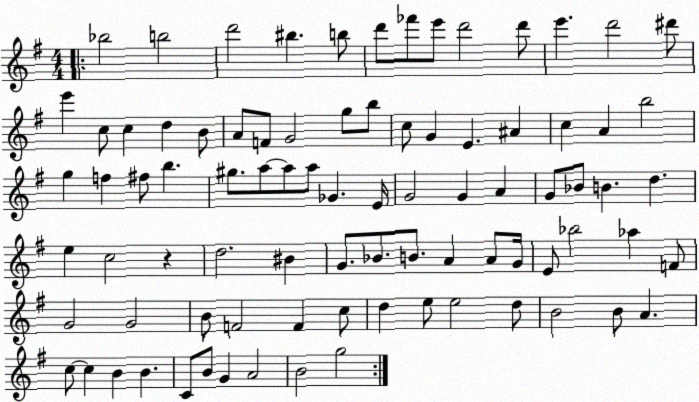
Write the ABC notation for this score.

X:1
T:
M:4/4
L:1/8
K:G
|: _b4 =b4 | d'4 ^b3 =b | d' _f' e' d'4 d' | e'3 d'4 ^d' |
e'2 c c2 d2 B | A =F G4 g b | c G2 E3 ^A2 | c2 A2 b4 |
g2 =f2 ^f b3 | ^g3/2 a- a a _G3 E/2 | G4 G2 A2 | G _B =B3 d3 |
e2 c4 z2 | d6 ^B2 | G3/2 _B3/2 =B3/2 A2 A G/2 | E _b4 _a2 =F |
G4 G4 | B =F4 =F2 c | d2 e e4 d | B4 B A3 |
c- c2 B2 B3 | C B G2 A4 | B4 g4 :|